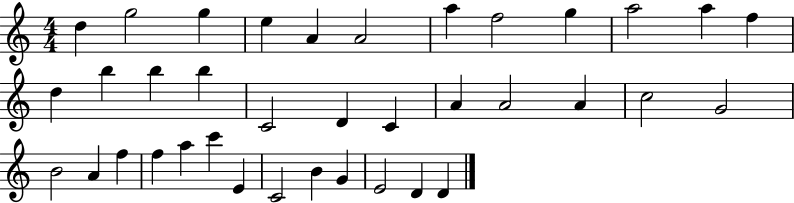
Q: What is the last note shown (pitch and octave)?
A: D4